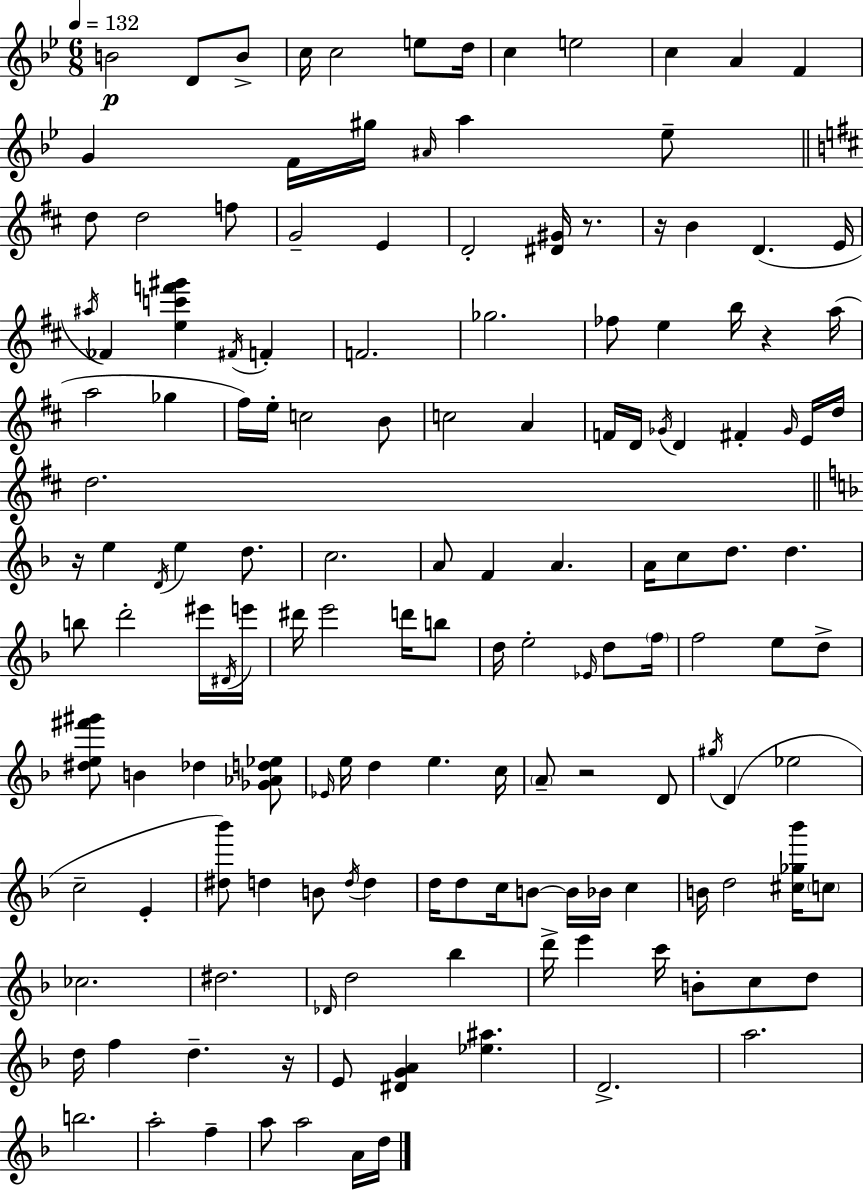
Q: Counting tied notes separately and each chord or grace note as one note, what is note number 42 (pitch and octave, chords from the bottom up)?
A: F#5